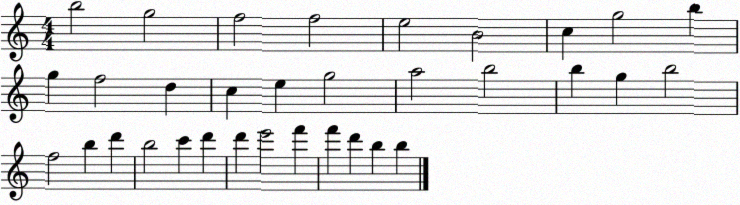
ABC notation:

X:1
T:
M:4/4
L:1/8
K:C
b4 g4 | f4 f4 | e4 B4 | c2 g4 b2 |
g2 f4 d2 | c2 e2 g4 | a4 b4 | b2 g2 b4 |
f4 b2 d'2 | b4 c'2 d'2 | d'2 e'4 f'2 | f'2 d'2 b2 b2 |]